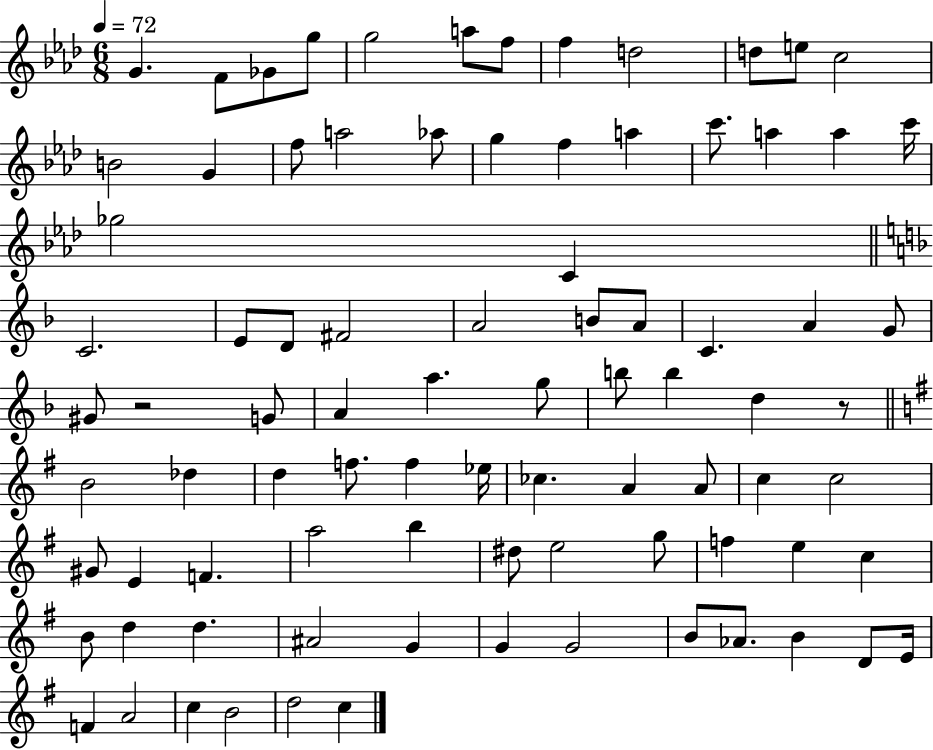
X:1
T:
M:6/8
L:1/8
Q:1/4=72
K:Ab
G3 F _G =g | g4 =a f | f2 =d4 | =d =e c4 |
=B4 G2 | f =a4 _a | g2 f2 =a2 | c'3/2 =a2 =a2 c'/2 |
_g4 C2 ||
K:Dm
C6 | E D ^F4 | A4 =B A | C3 A2 G |
^G z4 =G | A2 a3 g | =b =b2 d2 z ||
K:G
B4 _d2 | d2 =f3/2 =f2 _e/2 | _c3 A2 A | c2 c4 |
^G E2 =F3 | a4 b2 | ^d e4 g | =f2 e2 c2 |
B d2 d3 | ^A4 G2 | G2 G4 | B _A3/2 B2 D E/2 |
=F2 A4 | c2 B4 | d4 c2 |]